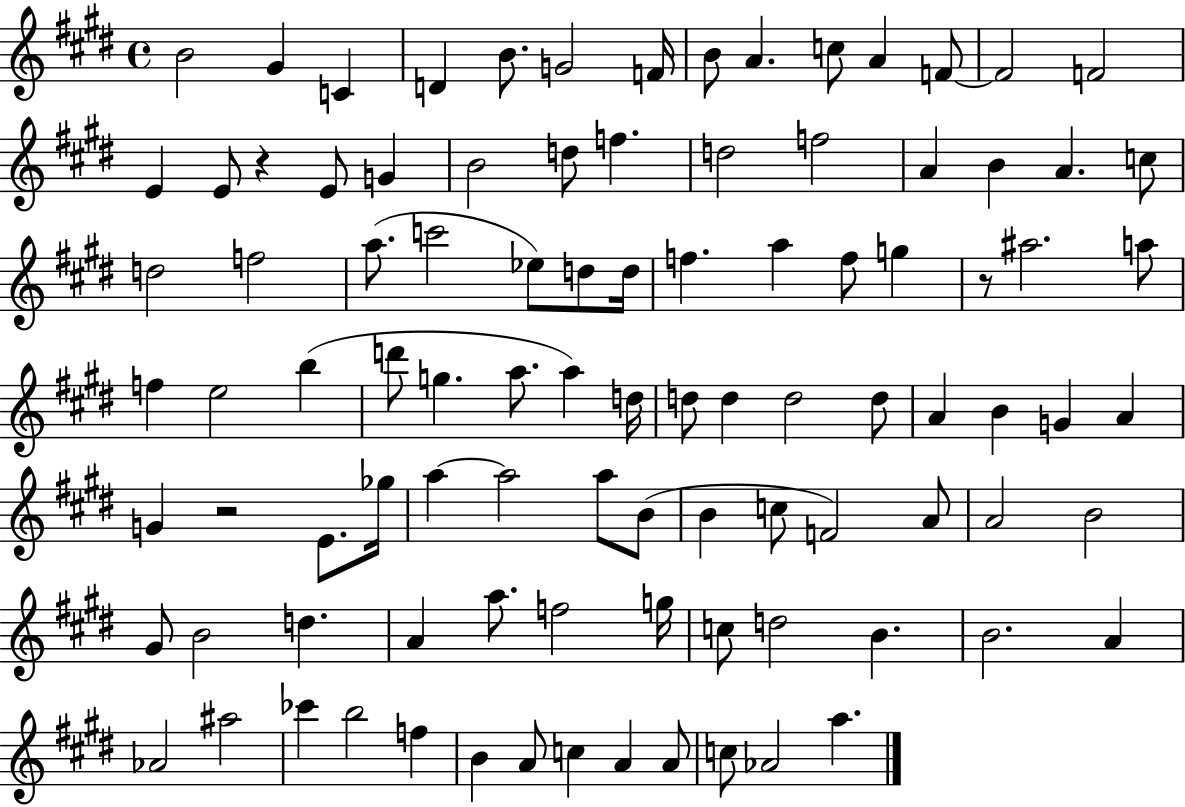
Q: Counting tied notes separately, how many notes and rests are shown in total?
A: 97